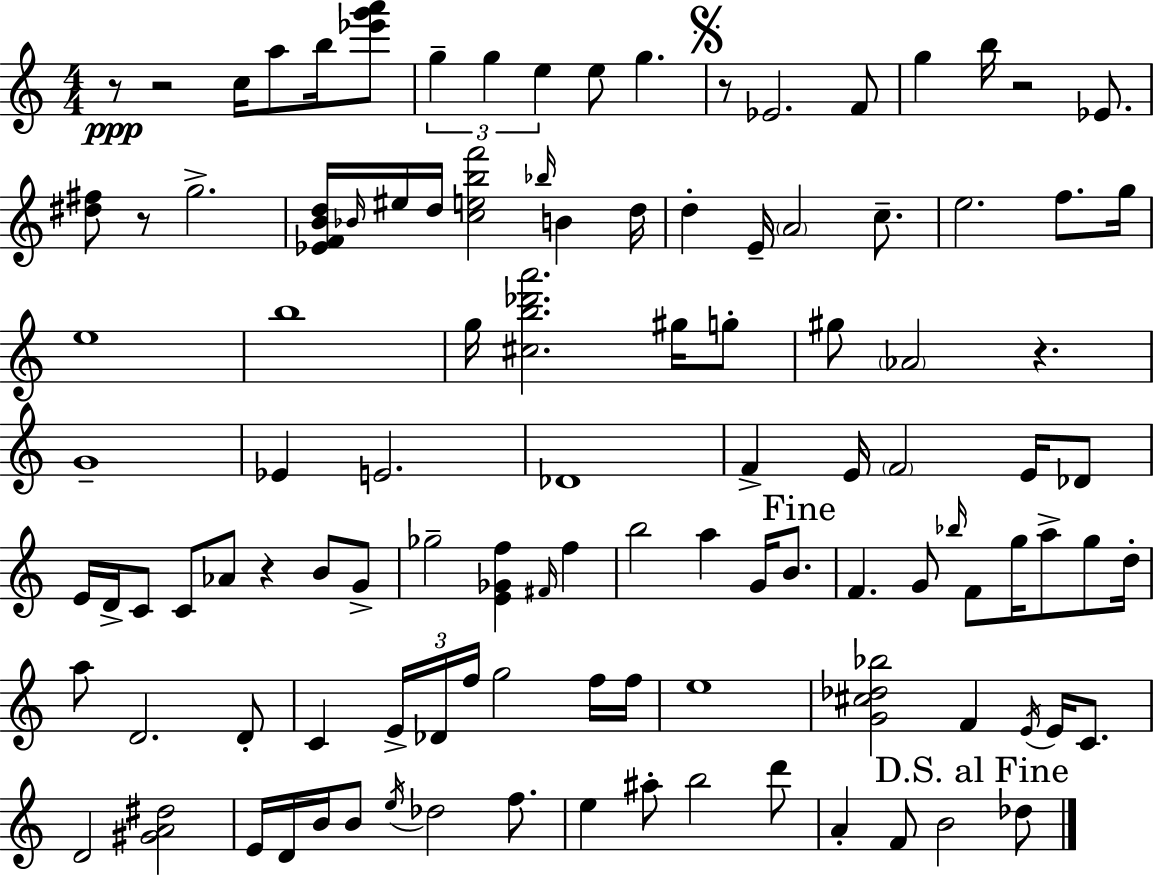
R/e R/h C5/s A5/e B5/s [Eb6,G6,A6]/e 3(G5/q G5/q E5/q) E5/e G5/q. R/e Eb4/h. F4/e G5/q B5/s R/h Eb4/e. [D#5,F#5]/e R/e G5/h. [Eb4,F4,B4,D5]/s {Bb4/s} E#5/s D5/s [C5,E5,B5,F6]/h {Bb5/s} B4/q D5/s D5/q E4/s A4/h C5/e. E5/h. F5/e. G5/s E5/w B5/w G5/s [C#5,B5,Db6,A6]/h. G#5/s G5/e G#5/e Ab4/h R/q. G4/w Eb4/q E4/h. Db4/w F4/q E4/s F4/h E4/s Db4/e E4/s D4/s C4/e C4/e Ab4/e R/q B4/e G4/e Gb5/h [E4,Gb4,F5]/q {F#4/s} F5/q B5/h A5/q G4/s B4/e. F4/q. G4/e {Bb5/s} F4/e G5/s A5/e G5/e D5/s A5/e D4/h. D4/e C4/q 3(E4/s Db4/s F5/s) G5/h F5/s F5/s E5/w [G4,C#5,Db5,Bb5]/h F4/q {E4/s} E4/s C4/e. D4/h [G#4,A4,D#5]/h E4/s D4/s B4/s B4/e {E5/s} Db5/h F5/e. E5/q A#5/e B5/h D6/e A4/q F4/e B4/h Db5/e